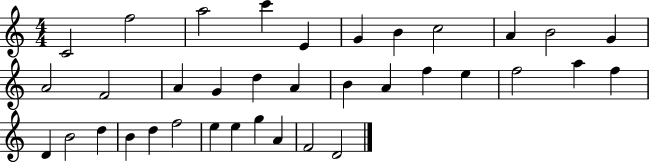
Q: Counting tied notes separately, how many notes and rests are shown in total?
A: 36